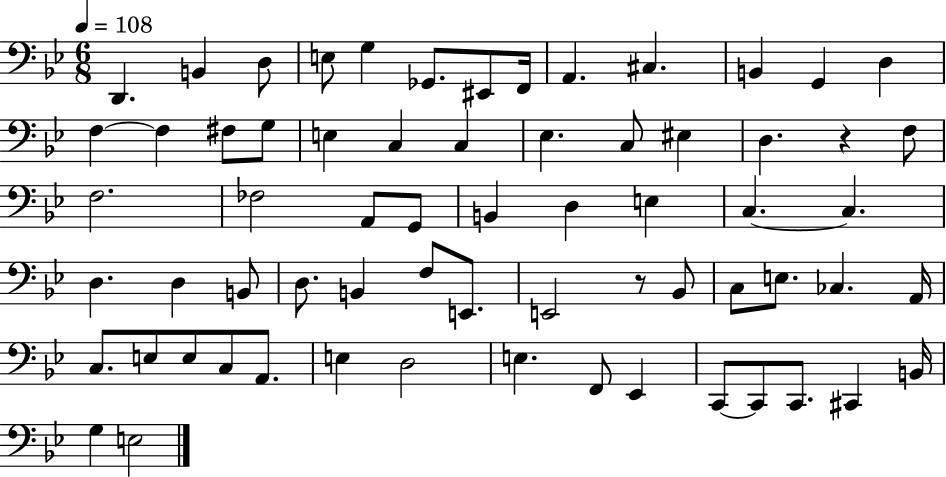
X:1
T:
M:6/8
L:1/8
Q:1/4=108
K:Bb clef=bass
D,,3 =B,,2 D, | =E, G,2 _G,,3/2 ^E,, F,,/2 | A,,3 ^C,3 | =B,,2 G,,2 D,2 |
F,2- F,2 ^F, G, | =E,2 C,2 C,2 | E,3 C, ^E,2 | D,3 z2 F, |
F,6 | _F,4 A,, G,, | =B,,2 D,2 =E,2 | C,3- C,3 |
D,3 D,2 =B,, | D,3/2 =B,,2 F, =E,,3/2 | =E,,4 z B,, | C, =E,3/2 _C,3 A,,/2 |
C,3/2 =E, =E, C, A,,3/2 | =E,2 D,4 | =E,3 F,, _E,,2 | C,,- C,, C,,3/2 ^C,,2 =B,,/2 |
G,2 =E,4 |]